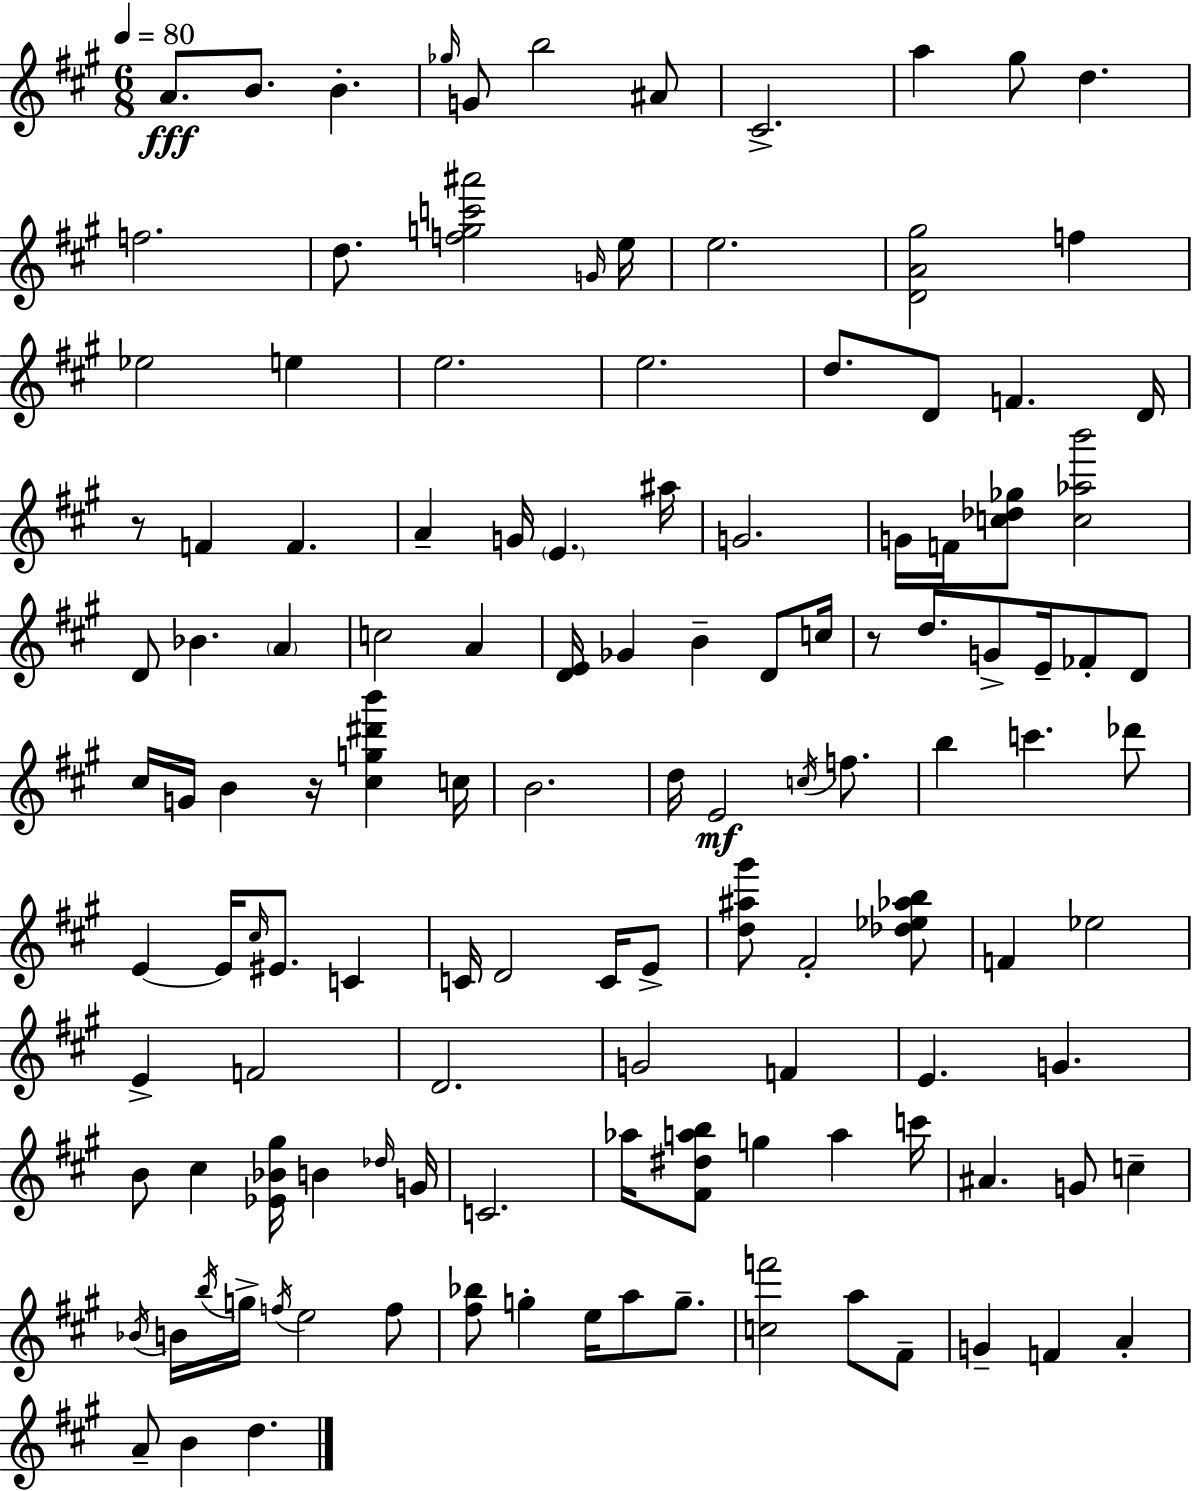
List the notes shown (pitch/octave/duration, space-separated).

A4/e. B4/e. B4/q. {Gb5/s} G4/e B5/h A#4/e C#4/h. A5/q G#5/e D5/q. F5/h. D5/e. [F5,G5,C6,A#6]/h {G4/s} E5/s E5/h. [D4,A4,G#5]/h F5/q Eb5/h E5/q E5/h. E5/h. D5/e. D4/e F4/q. D4/s R/e F4/q F4/q. A4/q G4/s E4/q. A#5/s G4/h. G4/s F4/s [C5,Db5,Gb5]/e [C5,Ab5,B6]/h D4/e Bb4/q. A4/q C5/h A4/q [D4,E4]/s Gb4/q B4/q D4/e C5/s R/e D5/e. G4/e E4/s Fb4/e D4/e C#5/s G4/s B4/q R/s [C#5,G5,D#6,B6]/q C5/s B4/h. D5/s E4/h {C5/s} F5/e. B5/q C6/q. Db6/e E4/q E4/s {C#5/s} E#4/e. C4/q C4/s D4/h C4/s E4/e [D5,A#5,G#6]/e F#4/h [Db5,Eb5,Ab5,B5]/e F4/q Eb5/h E4/q F4/h D4/h. G4/h F4/q E4/q. G4/q. B4/e C#5/q [Eb4,Bb4,G#5]/s B4/q {Db5/s} G4/s C4/h. Ab5/s [F#4,D#5,A5,B5]/e G5/q A5/q C6/s A#4/q. G4/e C5/q {Bb4/s} B4/s {B5/s} G5/s {F5/s} E5/h F5/e [F#5,Bb5]/e G5/q E5/s A5/e G5/e. [C5,F6]/h A5/e F#4/e G4/q F4/q A4/q A4/e B4/q D5/q.